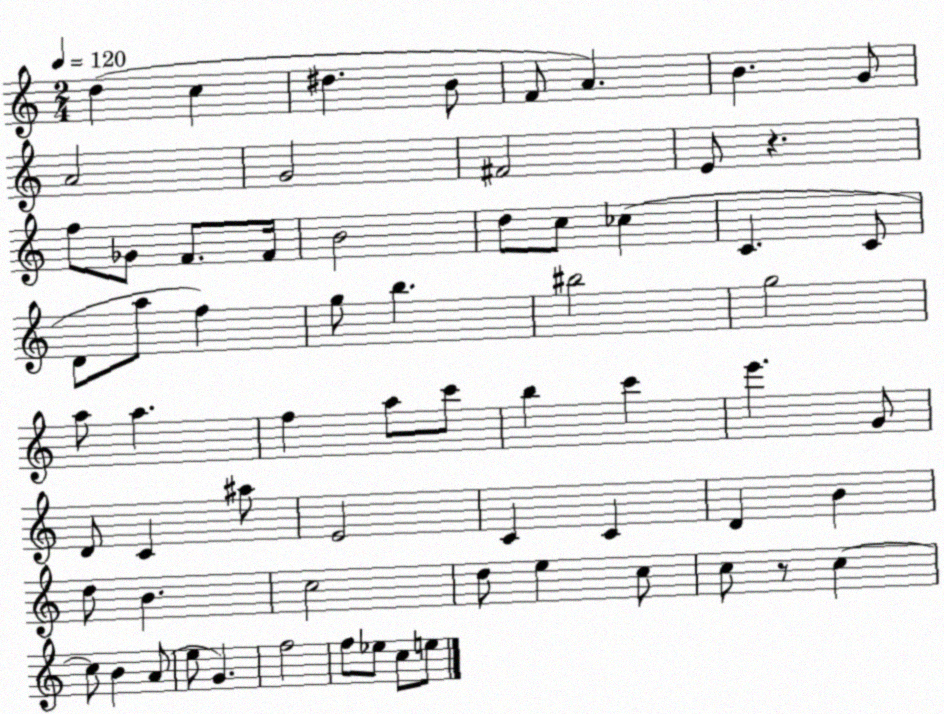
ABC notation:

X:1
T:
M:2/4
L:1/8
Q:1/4=120
K:C
(d2 c2 | ^d3 B | F A3) | B3 G |
A4 | G4 | ^F4 | E z3 |
f _G F3/2 F/2 | B4 | d c (_c2 | C3 C |
D a f2) | g b3 | ^b4 | g4 |
a a3 | f2 a c' | b2 c'2 | e'3 G |
D C2 ^a | E4 | C2 C2 | D2 B2 |
d B3 | c4 | d e2 c | c z c2- |
c B2 (A | e G3) | f4 | f _e c =e |]